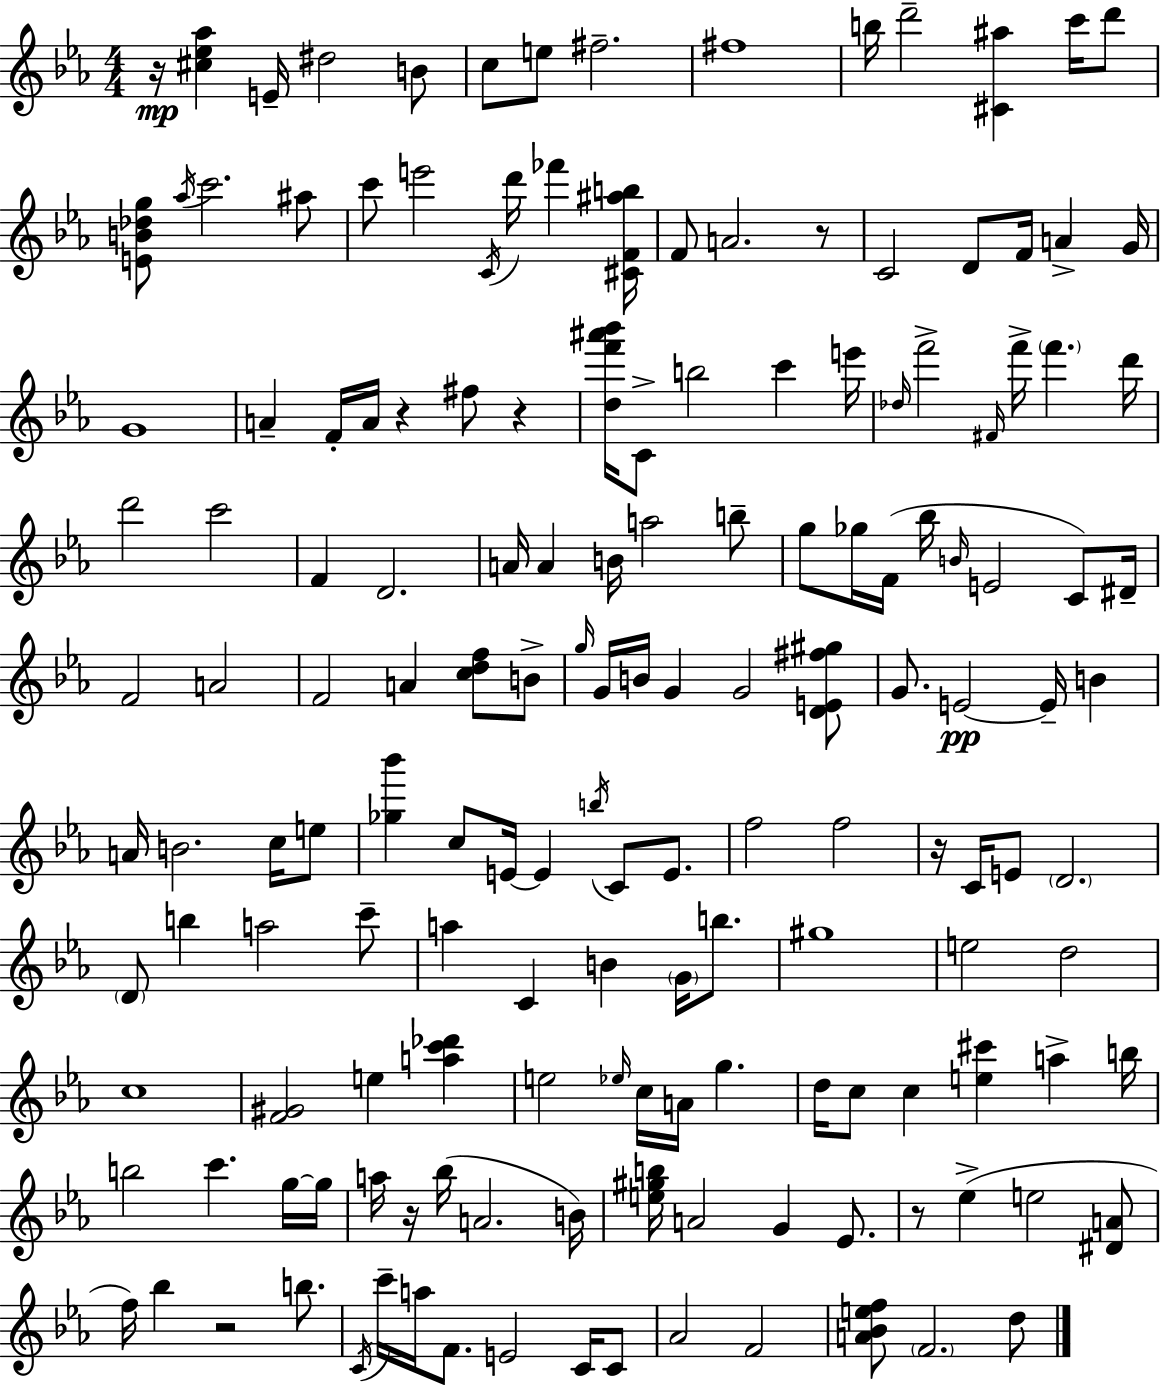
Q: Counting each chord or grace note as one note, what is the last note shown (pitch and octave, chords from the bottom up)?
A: D5